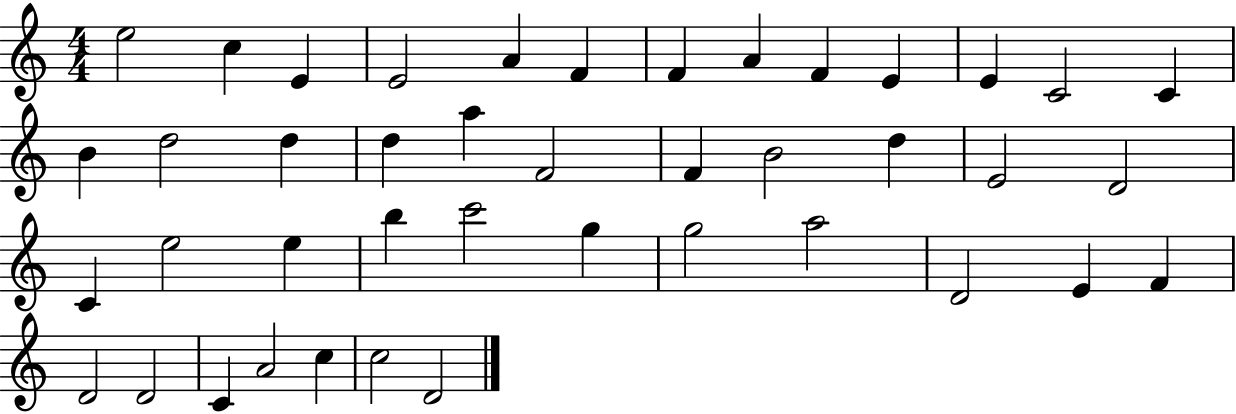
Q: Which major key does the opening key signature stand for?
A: C major